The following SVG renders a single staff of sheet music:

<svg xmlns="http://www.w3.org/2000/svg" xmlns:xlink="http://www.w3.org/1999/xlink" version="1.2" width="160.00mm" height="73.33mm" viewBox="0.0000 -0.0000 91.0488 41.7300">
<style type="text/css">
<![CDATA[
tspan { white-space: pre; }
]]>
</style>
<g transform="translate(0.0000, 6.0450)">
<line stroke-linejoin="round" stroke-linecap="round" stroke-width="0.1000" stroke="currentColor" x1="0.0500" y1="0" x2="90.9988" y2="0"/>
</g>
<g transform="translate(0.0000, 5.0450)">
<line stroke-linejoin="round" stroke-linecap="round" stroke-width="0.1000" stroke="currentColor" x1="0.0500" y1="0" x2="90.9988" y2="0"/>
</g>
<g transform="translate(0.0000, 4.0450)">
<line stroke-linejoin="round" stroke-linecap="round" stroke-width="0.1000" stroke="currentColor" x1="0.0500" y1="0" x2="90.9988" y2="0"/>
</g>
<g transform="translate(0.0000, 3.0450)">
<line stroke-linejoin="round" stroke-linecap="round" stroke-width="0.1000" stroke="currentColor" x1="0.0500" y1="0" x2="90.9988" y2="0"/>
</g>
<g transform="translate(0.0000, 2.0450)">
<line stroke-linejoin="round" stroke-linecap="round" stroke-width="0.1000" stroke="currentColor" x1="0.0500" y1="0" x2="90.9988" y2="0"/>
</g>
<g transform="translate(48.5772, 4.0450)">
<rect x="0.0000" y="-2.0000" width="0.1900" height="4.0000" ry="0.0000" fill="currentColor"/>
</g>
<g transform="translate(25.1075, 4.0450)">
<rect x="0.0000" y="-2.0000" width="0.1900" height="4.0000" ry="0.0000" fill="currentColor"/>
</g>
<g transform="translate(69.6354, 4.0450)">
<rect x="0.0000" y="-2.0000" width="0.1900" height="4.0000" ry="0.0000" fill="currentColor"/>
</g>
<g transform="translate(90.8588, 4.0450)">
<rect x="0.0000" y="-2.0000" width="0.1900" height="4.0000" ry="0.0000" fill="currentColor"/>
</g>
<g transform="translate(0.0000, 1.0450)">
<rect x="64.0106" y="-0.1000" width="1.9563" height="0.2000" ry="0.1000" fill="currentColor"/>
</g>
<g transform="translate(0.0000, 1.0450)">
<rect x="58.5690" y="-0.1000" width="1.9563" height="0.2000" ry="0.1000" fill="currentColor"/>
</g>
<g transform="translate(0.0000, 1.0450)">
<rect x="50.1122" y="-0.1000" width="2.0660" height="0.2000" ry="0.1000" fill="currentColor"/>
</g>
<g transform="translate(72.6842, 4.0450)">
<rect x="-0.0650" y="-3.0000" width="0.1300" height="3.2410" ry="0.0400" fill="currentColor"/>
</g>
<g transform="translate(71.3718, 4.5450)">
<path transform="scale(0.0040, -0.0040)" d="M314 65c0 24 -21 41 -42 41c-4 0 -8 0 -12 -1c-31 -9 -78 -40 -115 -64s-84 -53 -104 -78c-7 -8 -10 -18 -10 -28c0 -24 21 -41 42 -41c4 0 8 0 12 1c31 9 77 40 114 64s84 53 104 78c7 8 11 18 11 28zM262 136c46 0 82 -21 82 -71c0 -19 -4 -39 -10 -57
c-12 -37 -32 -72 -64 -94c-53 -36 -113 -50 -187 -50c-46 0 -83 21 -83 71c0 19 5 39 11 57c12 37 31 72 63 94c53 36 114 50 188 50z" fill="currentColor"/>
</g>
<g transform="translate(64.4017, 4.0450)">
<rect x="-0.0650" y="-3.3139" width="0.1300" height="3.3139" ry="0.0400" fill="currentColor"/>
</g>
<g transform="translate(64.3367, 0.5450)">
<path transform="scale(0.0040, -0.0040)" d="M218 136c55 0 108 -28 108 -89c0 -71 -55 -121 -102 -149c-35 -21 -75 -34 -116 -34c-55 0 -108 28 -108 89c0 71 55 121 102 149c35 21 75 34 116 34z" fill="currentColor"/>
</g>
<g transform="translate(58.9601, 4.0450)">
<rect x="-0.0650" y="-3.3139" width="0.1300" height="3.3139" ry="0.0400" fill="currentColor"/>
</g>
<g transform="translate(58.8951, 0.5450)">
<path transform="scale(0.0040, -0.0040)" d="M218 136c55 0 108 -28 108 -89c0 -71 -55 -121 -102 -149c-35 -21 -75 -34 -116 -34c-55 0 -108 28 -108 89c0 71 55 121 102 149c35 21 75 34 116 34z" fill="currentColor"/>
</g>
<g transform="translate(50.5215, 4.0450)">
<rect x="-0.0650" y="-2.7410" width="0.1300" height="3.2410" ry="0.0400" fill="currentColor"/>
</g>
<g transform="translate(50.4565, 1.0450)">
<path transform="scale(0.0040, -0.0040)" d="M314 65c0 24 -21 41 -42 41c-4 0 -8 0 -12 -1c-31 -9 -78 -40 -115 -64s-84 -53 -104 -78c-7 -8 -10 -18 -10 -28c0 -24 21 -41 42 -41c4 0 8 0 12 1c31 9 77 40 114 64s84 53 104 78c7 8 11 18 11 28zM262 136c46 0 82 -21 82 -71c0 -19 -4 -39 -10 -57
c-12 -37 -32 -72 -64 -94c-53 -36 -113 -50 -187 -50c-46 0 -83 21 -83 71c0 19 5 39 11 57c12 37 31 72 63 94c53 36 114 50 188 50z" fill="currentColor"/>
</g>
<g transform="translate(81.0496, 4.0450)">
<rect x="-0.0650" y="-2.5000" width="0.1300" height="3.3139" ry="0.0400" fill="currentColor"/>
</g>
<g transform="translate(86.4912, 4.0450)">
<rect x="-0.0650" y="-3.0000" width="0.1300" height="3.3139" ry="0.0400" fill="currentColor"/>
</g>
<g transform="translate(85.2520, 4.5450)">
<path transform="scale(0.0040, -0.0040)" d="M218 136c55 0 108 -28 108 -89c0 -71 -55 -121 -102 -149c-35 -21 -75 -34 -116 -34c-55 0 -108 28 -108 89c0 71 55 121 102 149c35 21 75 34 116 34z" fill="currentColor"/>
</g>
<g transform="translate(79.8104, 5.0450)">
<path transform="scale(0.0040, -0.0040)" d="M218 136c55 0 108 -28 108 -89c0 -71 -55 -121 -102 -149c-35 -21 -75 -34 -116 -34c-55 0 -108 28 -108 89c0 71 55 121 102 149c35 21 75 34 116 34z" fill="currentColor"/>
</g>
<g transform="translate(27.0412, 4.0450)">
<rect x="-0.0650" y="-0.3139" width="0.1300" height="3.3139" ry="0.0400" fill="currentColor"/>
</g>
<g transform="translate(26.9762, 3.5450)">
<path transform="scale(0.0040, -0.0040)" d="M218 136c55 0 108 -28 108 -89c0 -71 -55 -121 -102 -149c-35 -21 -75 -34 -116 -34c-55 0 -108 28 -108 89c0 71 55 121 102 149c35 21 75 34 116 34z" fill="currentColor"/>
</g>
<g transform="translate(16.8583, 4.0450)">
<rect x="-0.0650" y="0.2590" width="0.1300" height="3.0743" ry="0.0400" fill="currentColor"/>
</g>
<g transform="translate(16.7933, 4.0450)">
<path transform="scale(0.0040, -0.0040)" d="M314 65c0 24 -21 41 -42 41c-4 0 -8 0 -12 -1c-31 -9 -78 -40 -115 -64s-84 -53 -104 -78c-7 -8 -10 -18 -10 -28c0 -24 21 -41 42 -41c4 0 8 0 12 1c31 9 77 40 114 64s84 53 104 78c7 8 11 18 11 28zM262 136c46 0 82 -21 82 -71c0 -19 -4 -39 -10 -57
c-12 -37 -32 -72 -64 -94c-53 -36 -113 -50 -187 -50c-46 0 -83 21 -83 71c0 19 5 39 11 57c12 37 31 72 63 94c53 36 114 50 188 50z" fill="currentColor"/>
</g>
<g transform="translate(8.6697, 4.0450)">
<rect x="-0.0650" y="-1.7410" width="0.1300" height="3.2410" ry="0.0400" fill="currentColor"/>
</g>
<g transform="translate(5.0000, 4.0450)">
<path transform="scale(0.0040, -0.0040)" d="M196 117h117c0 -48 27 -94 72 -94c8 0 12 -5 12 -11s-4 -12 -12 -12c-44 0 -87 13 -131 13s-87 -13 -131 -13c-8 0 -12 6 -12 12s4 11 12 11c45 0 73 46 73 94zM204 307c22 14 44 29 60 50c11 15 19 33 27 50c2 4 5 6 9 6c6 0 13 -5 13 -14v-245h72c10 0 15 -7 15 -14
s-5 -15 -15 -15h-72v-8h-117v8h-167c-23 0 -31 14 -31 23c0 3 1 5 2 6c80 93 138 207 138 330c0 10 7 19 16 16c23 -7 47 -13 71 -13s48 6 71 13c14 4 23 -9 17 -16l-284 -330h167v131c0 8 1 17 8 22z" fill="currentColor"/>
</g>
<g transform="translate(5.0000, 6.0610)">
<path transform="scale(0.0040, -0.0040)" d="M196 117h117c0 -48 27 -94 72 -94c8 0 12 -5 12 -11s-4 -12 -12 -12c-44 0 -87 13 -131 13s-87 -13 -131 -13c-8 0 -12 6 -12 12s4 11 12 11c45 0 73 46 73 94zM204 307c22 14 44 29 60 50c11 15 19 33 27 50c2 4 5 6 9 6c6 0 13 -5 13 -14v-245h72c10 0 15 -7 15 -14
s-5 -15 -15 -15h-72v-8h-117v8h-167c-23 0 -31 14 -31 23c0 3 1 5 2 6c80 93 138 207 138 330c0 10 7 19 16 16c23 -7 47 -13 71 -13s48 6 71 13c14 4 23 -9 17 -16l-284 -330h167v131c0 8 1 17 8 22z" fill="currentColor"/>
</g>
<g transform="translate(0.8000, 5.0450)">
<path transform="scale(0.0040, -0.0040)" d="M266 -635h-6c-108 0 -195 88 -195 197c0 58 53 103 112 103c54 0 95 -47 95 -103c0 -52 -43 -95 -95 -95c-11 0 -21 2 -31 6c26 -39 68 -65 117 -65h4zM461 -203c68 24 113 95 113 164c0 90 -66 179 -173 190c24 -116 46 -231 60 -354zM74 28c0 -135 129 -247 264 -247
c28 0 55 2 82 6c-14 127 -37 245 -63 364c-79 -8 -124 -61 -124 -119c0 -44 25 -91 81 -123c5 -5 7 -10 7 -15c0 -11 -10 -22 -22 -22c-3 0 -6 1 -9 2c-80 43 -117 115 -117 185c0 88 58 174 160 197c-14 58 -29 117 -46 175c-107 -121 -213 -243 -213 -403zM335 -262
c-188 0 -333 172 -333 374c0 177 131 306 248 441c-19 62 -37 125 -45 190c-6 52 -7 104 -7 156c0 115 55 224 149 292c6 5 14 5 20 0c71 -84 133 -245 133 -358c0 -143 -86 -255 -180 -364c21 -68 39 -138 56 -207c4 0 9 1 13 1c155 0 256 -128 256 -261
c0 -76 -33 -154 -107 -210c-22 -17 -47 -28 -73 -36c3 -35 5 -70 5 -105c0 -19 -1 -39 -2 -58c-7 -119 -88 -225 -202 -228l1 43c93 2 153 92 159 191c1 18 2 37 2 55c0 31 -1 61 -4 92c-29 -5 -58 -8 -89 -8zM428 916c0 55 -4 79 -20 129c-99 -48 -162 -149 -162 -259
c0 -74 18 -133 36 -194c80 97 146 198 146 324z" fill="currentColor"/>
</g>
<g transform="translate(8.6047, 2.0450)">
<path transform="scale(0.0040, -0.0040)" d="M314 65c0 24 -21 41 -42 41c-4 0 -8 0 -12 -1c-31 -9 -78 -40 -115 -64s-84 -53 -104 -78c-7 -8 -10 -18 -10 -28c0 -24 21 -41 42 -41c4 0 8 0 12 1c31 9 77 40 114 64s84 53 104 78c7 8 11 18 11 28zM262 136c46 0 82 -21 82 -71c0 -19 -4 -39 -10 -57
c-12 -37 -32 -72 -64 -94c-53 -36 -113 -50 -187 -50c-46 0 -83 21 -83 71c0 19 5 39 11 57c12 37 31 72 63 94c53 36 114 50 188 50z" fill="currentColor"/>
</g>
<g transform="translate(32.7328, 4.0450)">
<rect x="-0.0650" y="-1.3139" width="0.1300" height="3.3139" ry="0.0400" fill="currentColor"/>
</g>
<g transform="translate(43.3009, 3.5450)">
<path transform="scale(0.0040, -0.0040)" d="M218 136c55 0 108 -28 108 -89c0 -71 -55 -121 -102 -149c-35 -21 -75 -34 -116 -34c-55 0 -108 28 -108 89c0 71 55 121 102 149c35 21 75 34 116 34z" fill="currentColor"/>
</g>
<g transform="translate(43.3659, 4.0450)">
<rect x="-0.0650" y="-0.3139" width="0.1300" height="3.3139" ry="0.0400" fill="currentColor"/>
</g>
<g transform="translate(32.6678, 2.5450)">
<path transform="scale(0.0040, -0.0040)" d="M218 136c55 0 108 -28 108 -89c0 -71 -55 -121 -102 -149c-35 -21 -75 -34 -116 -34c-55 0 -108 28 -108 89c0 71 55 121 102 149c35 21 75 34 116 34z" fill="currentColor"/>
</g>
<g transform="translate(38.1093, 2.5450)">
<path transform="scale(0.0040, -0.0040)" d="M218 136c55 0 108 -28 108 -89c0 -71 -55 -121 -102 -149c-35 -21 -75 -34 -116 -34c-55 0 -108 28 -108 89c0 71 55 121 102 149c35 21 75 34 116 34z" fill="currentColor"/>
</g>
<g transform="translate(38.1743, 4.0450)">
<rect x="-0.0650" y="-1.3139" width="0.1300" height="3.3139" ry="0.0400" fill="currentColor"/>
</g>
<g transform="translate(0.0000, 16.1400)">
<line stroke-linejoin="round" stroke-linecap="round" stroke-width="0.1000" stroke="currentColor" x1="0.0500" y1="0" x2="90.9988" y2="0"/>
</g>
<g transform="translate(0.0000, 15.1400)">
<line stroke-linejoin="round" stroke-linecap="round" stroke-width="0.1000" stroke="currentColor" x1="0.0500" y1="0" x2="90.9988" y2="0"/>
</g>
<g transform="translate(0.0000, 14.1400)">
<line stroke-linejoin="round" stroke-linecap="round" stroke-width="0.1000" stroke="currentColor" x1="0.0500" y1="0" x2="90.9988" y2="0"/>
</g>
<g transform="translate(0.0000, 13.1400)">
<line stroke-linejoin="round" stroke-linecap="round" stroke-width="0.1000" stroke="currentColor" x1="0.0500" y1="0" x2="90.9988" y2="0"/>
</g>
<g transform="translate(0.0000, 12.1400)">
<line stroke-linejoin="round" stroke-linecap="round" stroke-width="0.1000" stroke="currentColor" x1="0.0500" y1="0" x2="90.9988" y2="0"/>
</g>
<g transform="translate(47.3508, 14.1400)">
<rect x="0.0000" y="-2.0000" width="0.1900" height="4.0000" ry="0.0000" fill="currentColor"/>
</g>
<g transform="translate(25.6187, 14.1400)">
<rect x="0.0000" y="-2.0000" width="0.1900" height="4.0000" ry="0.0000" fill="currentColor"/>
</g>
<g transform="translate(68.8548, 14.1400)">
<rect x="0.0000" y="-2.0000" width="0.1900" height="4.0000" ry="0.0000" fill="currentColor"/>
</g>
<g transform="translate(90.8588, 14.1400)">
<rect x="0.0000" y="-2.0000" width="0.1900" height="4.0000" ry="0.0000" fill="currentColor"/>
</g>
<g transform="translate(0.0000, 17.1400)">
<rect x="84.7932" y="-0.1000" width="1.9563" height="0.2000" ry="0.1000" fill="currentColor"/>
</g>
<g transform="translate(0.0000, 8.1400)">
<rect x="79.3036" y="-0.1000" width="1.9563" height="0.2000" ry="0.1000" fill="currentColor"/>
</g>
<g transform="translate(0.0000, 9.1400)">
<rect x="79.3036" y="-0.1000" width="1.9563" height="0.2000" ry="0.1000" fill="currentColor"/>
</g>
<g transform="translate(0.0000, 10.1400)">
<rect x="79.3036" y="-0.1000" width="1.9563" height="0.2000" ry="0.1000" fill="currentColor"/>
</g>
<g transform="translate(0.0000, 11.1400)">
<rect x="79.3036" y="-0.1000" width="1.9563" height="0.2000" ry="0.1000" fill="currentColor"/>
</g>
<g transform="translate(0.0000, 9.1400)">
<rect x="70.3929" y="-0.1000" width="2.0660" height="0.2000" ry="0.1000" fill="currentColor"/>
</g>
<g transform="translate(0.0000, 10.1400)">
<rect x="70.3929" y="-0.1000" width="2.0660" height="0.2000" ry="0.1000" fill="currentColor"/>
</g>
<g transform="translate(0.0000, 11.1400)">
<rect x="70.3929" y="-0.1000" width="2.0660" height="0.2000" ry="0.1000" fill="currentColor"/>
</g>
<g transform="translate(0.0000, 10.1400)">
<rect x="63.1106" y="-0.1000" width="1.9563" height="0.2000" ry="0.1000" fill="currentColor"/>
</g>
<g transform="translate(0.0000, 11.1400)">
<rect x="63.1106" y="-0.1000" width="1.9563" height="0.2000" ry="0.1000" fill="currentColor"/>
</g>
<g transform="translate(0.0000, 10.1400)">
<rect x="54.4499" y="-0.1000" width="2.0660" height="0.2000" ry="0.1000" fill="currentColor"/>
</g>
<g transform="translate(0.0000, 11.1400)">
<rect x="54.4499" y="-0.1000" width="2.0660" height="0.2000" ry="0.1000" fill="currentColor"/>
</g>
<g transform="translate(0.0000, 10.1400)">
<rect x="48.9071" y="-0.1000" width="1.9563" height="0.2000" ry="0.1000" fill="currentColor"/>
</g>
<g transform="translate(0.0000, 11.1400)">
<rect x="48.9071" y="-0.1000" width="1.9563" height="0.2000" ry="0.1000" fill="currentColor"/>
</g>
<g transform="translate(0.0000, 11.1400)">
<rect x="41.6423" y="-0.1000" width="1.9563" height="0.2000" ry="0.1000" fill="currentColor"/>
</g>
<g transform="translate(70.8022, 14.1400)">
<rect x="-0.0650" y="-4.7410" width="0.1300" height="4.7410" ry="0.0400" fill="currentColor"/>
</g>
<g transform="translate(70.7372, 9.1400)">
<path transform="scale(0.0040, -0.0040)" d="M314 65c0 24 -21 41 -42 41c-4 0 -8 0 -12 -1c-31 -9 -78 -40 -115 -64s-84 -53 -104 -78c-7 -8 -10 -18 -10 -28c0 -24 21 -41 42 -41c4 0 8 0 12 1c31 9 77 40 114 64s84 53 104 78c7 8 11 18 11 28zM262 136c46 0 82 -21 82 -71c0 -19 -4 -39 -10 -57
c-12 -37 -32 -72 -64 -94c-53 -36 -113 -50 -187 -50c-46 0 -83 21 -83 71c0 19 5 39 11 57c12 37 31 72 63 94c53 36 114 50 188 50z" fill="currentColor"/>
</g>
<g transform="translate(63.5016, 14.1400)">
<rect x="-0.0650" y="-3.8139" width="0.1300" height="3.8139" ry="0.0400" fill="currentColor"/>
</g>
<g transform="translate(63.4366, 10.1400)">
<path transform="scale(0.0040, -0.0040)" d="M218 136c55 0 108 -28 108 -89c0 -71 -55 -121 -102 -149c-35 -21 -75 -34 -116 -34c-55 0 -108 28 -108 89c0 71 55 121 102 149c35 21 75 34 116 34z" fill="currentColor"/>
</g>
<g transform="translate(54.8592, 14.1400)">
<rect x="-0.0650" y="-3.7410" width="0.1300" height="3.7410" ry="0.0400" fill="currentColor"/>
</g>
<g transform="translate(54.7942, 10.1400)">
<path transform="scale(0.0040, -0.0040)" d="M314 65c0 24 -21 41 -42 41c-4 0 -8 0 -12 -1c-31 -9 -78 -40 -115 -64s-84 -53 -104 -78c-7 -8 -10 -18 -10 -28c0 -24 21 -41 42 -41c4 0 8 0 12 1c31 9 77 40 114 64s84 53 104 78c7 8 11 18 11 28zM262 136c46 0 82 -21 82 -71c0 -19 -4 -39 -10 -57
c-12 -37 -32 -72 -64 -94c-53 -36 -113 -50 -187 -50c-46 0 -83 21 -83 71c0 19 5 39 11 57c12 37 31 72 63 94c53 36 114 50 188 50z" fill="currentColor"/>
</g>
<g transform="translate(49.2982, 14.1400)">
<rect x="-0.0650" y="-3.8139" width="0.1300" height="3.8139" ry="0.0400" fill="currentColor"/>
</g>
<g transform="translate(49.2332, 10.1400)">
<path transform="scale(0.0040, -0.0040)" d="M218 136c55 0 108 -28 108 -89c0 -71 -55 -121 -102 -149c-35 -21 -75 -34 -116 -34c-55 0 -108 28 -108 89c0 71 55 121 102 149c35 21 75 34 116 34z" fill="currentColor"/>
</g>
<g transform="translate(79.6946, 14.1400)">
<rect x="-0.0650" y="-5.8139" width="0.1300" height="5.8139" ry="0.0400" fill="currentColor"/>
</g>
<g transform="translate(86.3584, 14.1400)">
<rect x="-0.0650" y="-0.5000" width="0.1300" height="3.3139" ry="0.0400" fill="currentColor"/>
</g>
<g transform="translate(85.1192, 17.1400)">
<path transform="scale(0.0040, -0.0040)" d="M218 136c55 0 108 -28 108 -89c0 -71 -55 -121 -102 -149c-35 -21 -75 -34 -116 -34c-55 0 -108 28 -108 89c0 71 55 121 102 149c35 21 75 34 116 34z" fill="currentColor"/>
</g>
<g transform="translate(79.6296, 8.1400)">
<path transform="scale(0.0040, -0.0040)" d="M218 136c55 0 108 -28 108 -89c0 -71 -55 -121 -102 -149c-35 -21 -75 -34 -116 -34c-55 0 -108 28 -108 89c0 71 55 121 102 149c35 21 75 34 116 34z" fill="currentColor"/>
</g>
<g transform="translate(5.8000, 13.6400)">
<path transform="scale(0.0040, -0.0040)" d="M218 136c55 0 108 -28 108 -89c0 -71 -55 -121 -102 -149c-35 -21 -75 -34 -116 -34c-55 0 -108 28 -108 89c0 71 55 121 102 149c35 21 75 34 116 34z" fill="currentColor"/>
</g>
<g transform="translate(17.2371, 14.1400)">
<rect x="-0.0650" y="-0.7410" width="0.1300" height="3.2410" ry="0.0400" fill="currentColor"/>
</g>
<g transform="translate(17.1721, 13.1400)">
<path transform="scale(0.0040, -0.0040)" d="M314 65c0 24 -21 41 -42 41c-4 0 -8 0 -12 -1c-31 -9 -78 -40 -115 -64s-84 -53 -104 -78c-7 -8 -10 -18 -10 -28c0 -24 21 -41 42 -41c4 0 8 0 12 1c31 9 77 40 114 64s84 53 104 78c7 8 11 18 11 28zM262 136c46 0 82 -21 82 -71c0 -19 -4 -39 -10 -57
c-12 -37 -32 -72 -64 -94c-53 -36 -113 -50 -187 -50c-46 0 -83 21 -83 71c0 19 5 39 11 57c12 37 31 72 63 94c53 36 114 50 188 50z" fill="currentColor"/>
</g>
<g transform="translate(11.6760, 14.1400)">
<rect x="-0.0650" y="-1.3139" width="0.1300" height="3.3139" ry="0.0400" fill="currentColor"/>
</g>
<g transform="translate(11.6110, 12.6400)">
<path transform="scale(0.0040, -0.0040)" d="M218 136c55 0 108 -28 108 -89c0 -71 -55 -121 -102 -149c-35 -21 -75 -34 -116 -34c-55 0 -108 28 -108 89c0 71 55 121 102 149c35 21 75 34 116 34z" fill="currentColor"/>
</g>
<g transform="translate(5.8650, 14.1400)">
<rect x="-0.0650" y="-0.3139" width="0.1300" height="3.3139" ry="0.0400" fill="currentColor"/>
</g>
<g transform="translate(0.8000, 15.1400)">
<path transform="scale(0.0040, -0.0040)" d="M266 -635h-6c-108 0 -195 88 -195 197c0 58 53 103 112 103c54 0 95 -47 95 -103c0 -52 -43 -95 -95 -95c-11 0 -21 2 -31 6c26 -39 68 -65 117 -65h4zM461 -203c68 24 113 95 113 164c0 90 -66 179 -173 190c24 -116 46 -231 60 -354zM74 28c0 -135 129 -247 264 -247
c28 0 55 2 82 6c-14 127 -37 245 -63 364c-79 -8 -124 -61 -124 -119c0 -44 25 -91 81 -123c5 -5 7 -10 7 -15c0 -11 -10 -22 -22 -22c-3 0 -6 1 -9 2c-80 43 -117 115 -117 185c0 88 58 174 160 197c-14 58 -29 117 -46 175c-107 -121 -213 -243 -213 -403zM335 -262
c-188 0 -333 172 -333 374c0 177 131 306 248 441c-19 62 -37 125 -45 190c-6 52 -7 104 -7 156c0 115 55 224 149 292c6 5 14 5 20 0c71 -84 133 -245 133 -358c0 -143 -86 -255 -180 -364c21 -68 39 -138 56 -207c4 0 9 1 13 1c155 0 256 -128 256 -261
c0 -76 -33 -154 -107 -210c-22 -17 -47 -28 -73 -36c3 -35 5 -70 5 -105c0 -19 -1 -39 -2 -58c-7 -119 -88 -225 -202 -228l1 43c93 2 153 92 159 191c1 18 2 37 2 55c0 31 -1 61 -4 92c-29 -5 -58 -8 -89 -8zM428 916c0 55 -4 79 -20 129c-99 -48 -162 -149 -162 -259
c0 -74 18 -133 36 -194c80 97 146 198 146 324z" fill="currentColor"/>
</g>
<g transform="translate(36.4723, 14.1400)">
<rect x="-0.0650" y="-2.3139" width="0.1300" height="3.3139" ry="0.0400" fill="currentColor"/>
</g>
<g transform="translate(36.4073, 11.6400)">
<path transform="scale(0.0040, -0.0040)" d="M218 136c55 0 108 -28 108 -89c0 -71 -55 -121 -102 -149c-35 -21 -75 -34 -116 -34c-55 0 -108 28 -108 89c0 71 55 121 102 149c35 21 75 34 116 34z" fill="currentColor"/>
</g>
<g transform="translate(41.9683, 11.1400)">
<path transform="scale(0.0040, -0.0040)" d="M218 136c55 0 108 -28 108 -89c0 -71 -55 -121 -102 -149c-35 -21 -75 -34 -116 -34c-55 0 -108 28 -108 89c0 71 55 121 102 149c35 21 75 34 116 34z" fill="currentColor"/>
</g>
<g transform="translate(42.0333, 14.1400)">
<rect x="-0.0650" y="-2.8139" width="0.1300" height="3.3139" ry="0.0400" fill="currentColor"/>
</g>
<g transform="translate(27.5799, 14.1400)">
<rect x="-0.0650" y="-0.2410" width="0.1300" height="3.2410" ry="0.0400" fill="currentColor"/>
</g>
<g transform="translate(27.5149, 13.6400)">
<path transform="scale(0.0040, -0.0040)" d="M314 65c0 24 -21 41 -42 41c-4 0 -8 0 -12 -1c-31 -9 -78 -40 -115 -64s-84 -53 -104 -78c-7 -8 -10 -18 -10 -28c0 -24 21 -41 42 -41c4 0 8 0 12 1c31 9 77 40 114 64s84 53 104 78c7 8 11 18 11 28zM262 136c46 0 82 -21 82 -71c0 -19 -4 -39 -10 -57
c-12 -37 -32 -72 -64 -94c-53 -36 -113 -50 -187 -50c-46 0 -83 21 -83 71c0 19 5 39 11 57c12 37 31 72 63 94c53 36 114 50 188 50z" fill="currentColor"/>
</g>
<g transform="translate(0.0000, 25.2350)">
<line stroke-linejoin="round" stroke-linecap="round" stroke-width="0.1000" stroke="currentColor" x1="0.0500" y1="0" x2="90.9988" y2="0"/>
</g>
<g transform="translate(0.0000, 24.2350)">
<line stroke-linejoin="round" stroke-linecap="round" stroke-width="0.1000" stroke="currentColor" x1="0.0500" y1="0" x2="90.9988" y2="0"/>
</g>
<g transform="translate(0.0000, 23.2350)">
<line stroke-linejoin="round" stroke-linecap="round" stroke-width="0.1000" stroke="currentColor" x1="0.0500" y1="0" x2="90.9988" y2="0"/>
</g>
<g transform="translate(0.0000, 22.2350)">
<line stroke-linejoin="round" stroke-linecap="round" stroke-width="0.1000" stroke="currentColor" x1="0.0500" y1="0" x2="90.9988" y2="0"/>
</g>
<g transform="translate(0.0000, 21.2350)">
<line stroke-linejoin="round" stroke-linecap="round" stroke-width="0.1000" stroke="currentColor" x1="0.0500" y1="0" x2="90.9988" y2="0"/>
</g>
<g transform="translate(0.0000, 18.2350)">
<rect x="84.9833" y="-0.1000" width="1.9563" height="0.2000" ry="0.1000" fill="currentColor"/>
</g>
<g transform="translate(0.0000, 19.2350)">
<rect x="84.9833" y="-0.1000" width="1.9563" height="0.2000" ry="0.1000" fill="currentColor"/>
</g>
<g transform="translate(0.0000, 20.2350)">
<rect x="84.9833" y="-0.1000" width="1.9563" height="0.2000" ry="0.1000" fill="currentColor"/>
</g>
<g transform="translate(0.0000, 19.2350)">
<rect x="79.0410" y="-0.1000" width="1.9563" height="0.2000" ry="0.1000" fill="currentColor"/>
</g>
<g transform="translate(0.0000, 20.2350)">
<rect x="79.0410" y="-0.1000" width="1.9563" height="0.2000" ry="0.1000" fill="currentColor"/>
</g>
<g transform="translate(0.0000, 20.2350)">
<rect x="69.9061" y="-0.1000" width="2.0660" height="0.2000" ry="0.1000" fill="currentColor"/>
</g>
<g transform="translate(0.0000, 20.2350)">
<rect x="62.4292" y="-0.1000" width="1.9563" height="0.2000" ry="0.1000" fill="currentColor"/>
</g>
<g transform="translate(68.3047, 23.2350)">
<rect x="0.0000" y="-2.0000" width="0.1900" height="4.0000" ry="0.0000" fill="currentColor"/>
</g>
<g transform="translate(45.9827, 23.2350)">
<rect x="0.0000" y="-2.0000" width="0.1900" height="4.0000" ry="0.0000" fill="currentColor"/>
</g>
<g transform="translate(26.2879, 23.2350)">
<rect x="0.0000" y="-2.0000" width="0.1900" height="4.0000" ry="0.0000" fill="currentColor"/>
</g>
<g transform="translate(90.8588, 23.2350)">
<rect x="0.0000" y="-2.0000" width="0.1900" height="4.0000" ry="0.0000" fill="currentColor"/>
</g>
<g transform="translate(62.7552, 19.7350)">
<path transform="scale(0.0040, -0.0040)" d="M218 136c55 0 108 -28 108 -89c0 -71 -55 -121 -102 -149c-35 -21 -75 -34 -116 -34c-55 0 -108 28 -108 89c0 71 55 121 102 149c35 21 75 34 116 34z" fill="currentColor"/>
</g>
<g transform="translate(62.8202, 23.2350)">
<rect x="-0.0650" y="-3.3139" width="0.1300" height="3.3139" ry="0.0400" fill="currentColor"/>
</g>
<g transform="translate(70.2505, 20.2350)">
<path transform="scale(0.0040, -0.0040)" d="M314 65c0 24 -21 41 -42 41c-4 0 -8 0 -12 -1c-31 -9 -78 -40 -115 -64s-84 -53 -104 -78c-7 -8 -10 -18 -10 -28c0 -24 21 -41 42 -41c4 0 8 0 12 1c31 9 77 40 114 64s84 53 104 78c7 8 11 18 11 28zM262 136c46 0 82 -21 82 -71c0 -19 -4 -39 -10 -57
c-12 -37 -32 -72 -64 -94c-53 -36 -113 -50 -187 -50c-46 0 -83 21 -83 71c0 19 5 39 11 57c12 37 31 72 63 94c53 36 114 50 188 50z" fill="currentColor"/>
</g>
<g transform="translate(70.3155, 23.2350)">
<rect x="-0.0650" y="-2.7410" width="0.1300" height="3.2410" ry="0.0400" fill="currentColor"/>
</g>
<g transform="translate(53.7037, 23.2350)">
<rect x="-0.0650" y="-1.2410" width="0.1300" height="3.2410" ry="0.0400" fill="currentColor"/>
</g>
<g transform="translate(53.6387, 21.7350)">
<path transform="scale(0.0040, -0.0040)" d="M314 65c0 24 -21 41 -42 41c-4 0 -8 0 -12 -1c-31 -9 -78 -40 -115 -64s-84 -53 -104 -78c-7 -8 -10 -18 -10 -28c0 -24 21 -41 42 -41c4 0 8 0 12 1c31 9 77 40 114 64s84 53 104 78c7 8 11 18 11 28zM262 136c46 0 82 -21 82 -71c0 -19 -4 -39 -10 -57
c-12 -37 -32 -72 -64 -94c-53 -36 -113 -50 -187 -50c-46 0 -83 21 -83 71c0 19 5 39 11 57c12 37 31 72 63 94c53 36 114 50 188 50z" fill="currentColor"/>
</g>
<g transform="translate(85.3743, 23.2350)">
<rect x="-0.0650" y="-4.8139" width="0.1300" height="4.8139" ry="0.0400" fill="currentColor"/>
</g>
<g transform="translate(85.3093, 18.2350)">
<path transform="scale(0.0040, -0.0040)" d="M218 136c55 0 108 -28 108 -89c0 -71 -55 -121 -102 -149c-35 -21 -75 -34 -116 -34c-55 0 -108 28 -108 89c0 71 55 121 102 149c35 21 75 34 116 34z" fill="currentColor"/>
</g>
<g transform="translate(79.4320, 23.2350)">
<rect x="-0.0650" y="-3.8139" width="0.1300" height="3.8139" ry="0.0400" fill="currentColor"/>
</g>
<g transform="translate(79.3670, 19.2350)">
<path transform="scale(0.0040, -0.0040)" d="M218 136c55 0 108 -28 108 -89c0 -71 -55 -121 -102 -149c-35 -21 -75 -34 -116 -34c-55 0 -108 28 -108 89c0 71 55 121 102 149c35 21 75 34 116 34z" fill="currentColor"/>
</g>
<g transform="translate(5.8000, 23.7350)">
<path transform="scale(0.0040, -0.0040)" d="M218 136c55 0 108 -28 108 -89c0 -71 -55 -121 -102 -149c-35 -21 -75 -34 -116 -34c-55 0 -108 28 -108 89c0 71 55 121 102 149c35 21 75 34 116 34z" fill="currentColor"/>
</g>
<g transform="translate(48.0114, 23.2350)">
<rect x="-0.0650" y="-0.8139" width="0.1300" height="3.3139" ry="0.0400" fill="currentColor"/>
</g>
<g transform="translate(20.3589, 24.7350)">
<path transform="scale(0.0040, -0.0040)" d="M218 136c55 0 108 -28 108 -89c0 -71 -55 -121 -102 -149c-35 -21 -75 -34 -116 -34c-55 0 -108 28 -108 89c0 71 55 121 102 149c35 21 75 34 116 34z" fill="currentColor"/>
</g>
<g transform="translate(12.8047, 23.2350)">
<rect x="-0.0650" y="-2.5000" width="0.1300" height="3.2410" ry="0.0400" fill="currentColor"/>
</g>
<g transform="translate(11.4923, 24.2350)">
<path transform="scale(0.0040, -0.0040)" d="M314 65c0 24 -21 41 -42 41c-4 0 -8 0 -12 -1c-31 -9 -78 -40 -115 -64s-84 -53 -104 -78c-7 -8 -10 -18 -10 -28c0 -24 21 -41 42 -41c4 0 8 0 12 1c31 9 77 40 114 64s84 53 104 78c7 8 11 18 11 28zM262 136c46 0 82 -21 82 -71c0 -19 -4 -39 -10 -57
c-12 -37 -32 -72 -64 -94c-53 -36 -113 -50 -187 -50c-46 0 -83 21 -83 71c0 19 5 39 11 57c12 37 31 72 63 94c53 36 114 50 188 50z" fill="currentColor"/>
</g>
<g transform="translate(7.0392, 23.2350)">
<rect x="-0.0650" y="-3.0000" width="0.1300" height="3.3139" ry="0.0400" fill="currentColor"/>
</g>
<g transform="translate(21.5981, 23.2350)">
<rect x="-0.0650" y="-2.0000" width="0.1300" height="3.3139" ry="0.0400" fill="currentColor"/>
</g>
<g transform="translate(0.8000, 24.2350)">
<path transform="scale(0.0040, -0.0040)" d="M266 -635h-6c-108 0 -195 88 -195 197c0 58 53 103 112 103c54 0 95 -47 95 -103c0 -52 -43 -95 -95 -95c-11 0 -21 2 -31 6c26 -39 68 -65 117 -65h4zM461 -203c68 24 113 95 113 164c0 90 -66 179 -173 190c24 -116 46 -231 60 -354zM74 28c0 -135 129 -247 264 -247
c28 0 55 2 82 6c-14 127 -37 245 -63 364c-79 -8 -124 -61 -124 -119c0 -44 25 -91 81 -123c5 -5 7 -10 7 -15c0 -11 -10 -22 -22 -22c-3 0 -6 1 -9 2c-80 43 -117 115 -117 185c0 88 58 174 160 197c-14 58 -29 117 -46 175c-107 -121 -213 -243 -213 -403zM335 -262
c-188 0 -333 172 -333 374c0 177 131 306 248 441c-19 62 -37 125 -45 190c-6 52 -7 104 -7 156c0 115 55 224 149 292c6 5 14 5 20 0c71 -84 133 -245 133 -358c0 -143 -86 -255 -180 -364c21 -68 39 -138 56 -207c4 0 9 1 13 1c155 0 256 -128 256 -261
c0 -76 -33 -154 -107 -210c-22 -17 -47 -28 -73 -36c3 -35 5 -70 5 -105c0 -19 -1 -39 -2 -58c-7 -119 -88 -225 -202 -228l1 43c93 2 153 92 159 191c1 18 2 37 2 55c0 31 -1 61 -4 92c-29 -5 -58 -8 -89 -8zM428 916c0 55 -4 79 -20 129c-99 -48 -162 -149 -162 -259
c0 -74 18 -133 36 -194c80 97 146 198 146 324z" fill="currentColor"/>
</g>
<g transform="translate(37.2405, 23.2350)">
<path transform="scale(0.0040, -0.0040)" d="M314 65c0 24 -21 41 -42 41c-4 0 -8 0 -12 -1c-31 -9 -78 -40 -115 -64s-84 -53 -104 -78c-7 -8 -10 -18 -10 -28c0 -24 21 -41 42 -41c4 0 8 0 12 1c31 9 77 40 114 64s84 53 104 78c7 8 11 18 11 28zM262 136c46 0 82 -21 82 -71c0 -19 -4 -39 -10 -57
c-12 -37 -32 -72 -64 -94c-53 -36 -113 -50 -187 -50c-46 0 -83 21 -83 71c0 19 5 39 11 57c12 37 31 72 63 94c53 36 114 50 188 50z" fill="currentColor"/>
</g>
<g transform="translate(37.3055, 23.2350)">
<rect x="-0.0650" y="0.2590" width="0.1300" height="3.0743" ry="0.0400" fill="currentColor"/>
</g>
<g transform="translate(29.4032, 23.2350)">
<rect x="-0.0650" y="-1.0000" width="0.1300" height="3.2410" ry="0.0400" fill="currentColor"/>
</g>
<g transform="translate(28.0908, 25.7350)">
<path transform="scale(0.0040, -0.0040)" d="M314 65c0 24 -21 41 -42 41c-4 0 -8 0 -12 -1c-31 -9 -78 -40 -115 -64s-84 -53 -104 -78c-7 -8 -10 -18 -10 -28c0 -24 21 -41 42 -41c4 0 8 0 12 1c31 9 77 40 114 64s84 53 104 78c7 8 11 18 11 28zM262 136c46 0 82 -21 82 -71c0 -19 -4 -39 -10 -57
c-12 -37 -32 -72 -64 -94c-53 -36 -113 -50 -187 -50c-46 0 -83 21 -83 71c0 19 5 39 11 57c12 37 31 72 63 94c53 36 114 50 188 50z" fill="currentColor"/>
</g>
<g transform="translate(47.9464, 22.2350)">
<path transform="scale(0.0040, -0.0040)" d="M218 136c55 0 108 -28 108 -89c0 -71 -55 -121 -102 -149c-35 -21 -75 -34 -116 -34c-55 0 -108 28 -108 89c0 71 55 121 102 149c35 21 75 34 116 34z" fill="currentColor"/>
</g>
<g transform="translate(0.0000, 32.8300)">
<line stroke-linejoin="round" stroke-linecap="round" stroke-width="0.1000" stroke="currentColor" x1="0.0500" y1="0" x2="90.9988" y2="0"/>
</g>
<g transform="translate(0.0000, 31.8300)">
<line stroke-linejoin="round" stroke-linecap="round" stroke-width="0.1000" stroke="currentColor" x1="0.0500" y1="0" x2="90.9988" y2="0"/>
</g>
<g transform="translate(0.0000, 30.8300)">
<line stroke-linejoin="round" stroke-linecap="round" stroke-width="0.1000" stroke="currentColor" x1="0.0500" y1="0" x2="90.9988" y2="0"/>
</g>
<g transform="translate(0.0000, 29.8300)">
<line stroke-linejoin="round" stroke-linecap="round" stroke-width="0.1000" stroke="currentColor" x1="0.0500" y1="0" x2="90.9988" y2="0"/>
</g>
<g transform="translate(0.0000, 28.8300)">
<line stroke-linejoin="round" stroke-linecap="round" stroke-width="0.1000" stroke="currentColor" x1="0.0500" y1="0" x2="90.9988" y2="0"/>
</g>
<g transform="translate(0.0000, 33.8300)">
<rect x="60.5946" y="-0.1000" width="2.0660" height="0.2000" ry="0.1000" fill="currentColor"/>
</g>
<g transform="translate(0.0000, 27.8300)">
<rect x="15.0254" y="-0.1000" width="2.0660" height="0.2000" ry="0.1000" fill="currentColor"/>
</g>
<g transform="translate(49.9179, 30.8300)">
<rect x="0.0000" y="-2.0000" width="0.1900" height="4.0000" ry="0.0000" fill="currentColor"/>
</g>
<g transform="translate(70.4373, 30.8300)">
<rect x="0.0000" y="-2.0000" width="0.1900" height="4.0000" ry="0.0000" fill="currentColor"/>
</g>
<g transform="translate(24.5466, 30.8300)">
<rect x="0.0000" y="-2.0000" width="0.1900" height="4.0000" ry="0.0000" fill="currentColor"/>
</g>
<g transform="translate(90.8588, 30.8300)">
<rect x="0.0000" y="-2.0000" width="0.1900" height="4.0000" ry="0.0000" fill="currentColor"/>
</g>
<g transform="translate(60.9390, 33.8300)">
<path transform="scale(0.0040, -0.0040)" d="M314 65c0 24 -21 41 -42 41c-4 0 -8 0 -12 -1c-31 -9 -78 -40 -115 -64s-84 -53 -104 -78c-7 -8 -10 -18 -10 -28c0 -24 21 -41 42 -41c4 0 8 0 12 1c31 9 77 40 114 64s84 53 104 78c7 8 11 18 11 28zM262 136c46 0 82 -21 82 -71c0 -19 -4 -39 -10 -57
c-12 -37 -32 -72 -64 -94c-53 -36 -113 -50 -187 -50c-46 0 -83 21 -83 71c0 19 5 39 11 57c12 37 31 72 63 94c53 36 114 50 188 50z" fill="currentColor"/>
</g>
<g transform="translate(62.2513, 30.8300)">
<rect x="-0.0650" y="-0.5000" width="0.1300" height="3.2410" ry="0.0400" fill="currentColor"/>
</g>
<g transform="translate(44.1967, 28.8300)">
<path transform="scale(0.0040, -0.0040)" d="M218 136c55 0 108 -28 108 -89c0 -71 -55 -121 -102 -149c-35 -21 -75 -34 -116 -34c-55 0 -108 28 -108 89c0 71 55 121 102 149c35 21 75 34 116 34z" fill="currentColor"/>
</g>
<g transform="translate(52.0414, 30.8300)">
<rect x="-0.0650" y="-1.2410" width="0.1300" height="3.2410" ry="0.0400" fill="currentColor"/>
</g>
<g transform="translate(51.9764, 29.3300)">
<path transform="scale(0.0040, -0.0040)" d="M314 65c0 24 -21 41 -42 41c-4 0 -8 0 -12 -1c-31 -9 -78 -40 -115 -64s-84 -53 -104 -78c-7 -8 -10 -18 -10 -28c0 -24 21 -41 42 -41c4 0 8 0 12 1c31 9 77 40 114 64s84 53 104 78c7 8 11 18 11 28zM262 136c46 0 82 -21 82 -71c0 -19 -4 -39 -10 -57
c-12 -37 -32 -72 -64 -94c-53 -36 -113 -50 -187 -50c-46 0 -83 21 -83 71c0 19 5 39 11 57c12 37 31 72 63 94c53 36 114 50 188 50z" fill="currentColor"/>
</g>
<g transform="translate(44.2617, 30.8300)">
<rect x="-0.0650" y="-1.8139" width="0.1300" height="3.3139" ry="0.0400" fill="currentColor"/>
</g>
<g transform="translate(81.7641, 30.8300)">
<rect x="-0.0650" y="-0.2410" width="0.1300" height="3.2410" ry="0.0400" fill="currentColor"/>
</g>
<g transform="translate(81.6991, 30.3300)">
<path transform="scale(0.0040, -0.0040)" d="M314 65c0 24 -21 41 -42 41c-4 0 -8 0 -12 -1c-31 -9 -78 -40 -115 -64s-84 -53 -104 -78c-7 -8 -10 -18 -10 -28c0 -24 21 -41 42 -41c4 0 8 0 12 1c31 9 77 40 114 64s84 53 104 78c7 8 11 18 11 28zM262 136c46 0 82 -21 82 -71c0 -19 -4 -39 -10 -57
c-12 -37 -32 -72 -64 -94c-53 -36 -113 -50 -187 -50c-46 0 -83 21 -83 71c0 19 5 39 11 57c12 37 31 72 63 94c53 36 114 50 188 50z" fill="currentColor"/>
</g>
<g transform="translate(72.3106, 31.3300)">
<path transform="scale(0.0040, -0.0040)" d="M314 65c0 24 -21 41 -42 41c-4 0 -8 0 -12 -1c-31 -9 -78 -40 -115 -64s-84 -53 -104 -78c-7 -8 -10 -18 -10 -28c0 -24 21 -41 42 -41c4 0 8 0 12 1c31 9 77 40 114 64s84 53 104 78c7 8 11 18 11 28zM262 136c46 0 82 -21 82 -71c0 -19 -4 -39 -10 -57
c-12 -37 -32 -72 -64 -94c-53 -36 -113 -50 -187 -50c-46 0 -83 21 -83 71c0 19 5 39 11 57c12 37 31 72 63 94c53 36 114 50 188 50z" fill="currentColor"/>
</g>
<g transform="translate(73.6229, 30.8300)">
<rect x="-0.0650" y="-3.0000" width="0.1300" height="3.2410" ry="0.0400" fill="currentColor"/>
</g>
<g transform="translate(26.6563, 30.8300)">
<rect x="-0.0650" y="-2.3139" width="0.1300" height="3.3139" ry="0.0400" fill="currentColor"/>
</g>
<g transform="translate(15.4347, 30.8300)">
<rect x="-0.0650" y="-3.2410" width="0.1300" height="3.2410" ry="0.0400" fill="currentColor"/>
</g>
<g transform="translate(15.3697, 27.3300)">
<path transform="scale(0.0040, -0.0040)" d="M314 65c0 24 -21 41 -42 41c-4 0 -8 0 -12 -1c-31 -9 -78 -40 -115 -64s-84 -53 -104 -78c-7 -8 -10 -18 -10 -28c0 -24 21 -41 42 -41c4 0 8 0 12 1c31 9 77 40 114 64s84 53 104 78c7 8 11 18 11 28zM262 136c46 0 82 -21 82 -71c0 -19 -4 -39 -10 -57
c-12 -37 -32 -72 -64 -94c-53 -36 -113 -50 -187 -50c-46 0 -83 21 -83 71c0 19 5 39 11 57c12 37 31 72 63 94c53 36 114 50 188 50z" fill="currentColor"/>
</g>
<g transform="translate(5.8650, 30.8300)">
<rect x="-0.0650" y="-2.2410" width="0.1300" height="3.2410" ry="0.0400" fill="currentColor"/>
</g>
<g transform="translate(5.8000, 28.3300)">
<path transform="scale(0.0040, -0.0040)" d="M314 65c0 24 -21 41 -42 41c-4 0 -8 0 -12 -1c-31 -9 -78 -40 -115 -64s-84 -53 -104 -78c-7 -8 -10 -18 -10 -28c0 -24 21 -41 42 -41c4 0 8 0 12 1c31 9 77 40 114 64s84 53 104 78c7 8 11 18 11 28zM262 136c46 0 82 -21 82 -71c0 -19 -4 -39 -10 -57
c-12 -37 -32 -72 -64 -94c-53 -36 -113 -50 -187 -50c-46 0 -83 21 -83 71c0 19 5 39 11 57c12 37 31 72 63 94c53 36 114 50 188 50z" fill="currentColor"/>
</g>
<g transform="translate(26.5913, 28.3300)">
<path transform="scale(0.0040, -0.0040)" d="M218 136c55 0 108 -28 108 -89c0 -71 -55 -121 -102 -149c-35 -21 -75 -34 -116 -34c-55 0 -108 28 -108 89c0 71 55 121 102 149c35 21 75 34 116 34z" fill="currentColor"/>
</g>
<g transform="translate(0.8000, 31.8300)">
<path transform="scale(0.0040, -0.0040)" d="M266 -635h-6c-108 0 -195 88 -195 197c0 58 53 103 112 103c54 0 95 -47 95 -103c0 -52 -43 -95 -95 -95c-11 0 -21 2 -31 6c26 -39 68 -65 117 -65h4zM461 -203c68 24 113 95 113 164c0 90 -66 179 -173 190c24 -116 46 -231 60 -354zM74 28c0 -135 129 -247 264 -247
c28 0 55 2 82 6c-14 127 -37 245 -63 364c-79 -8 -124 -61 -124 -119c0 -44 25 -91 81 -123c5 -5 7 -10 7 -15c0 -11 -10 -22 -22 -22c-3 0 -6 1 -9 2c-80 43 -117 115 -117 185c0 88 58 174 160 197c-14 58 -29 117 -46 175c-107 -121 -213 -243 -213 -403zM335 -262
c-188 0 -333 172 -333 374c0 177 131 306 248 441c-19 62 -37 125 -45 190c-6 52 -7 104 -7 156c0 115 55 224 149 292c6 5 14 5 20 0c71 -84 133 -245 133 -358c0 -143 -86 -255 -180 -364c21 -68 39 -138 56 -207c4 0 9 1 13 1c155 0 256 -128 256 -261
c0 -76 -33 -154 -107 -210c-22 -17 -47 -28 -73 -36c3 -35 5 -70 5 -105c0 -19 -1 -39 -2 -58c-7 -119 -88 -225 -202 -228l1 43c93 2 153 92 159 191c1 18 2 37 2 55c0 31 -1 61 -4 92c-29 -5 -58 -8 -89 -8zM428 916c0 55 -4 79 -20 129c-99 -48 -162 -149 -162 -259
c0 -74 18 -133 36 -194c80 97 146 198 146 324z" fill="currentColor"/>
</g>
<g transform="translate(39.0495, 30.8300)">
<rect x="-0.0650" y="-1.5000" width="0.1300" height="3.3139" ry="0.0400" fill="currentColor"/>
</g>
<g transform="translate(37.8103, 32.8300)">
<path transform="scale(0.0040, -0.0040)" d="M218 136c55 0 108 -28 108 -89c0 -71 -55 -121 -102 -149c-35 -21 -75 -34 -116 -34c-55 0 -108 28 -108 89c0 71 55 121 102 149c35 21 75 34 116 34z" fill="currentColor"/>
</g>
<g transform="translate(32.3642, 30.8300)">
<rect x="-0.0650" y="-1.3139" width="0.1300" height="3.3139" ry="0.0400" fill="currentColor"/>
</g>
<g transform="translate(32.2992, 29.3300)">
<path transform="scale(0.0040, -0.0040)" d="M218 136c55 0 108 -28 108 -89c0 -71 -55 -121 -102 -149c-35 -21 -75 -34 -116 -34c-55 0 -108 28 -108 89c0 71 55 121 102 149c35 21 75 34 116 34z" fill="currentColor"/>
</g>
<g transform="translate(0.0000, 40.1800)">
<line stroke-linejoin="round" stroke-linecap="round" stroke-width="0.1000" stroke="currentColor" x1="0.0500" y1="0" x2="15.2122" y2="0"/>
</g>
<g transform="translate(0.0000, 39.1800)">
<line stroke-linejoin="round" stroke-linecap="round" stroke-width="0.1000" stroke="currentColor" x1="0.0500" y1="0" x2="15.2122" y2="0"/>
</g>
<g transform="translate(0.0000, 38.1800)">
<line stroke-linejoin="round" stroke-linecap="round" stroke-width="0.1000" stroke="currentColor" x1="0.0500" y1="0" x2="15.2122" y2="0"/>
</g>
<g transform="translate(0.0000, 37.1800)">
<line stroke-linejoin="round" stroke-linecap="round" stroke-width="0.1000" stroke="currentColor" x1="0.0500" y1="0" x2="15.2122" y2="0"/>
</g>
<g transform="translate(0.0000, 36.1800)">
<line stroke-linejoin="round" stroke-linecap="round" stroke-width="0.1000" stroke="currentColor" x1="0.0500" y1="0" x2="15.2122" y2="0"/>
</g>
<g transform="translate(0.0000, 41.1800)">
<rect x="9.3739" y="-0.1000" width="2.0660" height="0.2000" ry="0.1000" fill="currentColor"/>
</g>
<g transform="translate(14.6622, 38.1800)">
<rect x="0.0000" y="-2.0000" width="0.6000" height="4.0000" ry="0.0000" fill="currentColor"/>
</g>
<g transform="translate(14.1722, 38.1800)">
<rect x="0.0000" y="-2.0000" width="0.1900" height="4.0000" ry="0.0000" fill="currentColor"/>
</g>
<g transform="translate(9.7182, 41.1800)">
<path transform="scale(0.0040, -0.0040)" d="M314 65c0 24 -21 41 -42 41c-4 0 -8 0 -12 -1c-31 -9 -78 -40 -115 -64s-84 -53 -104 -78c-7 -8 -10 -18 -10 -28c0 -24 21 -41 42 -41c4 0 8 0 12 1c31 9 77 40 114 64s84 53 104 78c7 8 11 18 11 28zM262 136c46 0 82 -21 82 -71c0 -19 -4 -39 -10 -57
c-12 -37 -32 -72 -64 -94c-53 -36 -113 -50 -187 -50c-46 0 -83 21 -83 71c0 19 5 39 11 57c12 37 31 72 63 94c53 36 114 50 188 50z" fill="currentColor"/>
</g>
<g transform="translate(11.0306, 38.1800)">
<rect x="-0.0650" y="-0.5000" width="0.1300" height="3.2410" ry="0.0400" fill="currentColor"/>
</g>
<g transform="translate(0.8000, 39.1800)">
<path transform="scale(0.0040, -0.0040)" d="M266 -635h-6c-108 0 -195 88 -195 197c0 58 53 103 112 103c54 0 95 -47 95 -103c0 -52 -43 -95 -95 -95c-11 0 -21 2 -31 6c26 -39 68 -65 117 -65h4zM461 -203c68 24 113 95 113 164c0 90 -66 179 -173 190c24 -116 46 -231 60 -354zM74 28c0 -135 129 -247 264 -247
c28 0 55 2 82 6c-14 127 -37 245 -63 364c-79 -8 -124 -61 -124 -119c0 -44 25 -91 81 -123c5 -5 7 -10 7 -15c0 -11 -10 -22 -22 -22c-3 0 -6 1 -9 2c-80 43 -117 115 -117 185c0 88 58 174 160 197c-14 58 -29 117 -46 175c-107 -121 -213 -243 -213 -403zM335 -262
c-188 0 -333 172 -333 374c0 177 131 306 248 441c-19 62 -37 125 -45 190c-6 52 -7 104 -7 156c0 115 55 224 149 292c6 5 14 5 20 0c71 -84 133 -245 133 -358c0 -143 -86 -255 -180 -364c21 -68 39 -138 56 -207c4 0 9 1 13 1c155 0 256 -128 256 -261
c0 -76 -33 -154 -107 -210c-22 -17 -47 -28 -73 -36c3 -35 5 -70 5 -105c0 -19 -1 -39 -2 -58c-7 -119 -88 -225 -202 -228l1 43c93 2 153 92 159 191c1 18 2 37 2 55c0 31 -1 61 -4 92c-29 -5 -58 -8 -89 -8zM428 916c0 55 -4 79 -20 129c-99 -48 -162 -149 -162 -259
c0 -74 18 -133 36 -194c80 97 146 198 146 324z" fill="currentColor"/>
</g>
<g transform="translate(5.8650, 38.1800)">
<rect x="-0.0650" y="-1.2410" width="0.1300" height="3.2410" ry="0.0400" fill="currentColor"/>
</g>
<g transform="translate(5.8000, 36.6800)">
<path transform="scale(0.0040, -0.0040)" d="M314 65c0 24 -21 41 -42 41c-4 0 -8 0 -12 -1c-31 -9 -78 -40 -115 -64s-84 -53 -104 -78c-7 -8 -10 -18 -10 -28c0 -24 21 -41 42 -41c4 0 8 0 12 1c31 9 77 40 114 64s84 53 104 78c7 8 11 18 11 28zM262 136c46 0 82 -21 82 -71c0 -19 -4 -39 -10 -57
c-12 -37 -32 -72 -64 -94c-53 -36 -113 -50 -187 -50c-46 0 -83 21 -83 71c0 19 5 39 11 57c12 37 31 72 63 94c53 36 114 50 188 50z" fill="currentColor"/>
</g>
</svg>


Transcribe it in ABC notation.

X:1
T:
M:4/4
L:1/8
K:C
f4 B4 | c2 e2 e2 c2 | a4 b2 b2 | A4 G2 A2 |
c2 e2 d4 | c4 g2 a2 | c'2 c'4 c'2 | e'4 g'2 C2 |
A2 G4 F2 | D4 B4 | d2 e4 b2 | a4 c'2 e'2 |
g4 b4 | g2 e2 E2 f2 | e4 C4 | A4 c4 |
e4 C4 |]